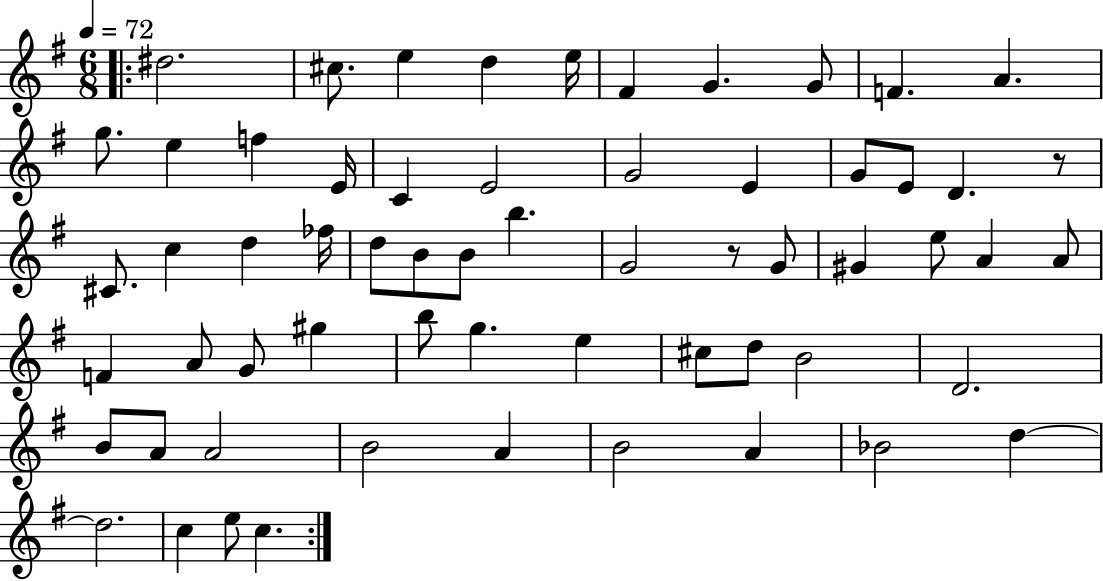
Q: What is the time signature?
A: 6/8